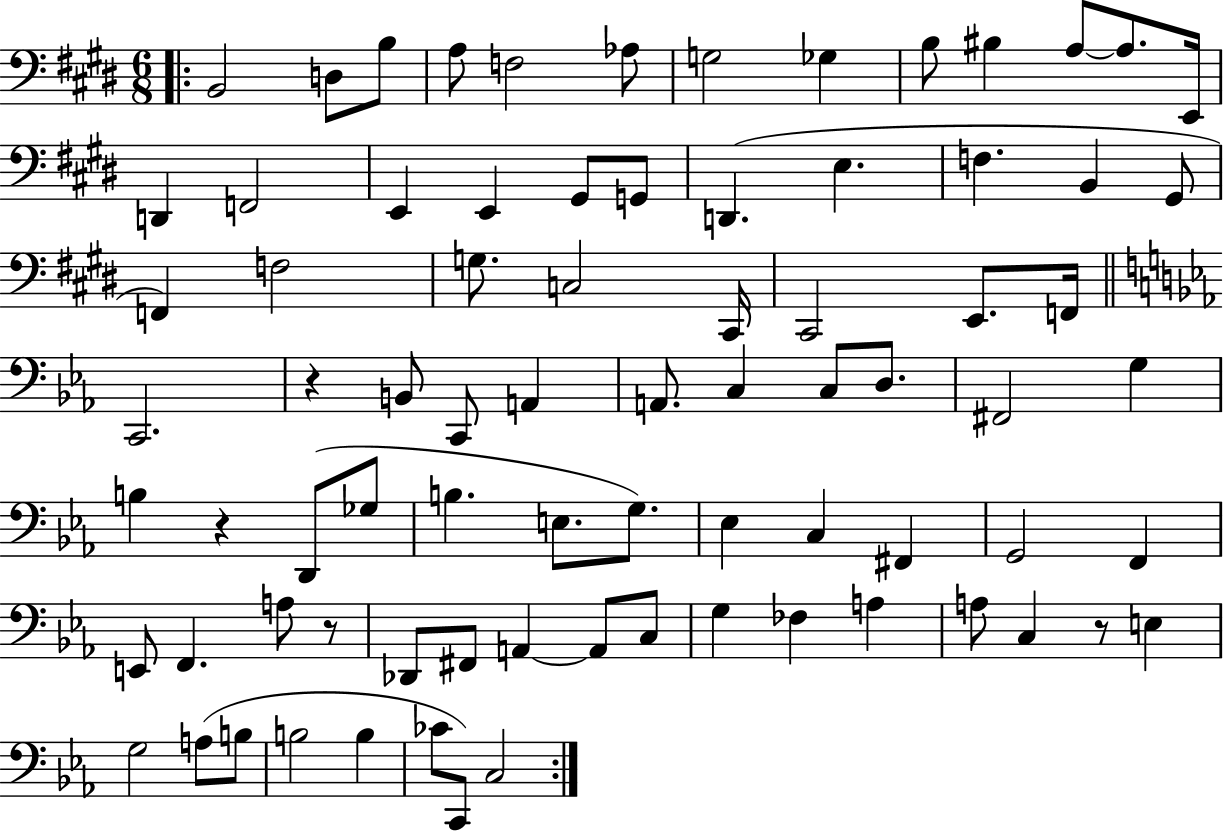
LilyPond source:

{
  \clef bass
  \numericTimeSignature
  \time 6/8
  \key e \major
  \repeat volta 2 { \bar ".|:" b,2 d8 b8 | a8 f2 aes8 | g2 ges4 | b8 bis4 a8~ a8. e,16 | \break d,4 f,2 | e,4 e,4 gis,8 g,8 | d,4.( e4. | f4. b,4 gis,8 | \break f,4) f2 | g8. c2 cis,16 | cis,2 e,8. f,16 | \bar "||" \break \key c \minor c,2. | r4 b,8 c,8 a,4 | a,8. c4 c8 d8. | fis,2 g4 | \break b4 r4 d,8( ges8 | b4. e8. g8.) | ees4 c4 fis,4 | g,2 f,4 | \break e,8 f,4. a8 r8 | des,8 fis,8 a,4~ a,8 c8 | g4 fes4 a4 | a8 c4 r8 e4 | \break g2 a8( b8 | b2 b4 | ces'8 c,8) c2 | }
}